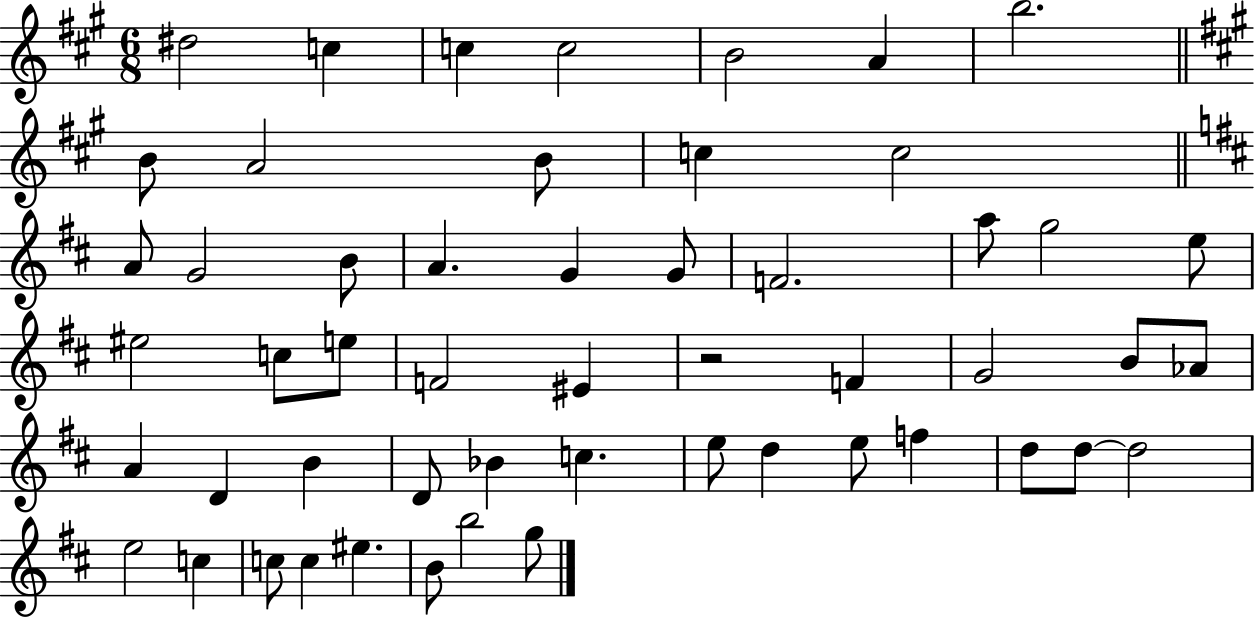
D#5/h C5/q C5/q C5/h B4/h A4/q B5/h. B4/e A4/h B4/e C5/q C5/h A4/e G4/h B4/e A4/q. G4/q G4/e F4/h. A5/e G5/h E5/e E#5/h C5/e E5/e F4/h E#4/q R/h F4/q G4/h B4/e Ab4/e A4/q D4/q B4/q D4/e Bb4/q C5/q. E5/e D5/q E5/e F5/q D5/e D5/e D5/h E5/h C5/q C5/e C5/q E#5/q. B4/e B5/h G5/e